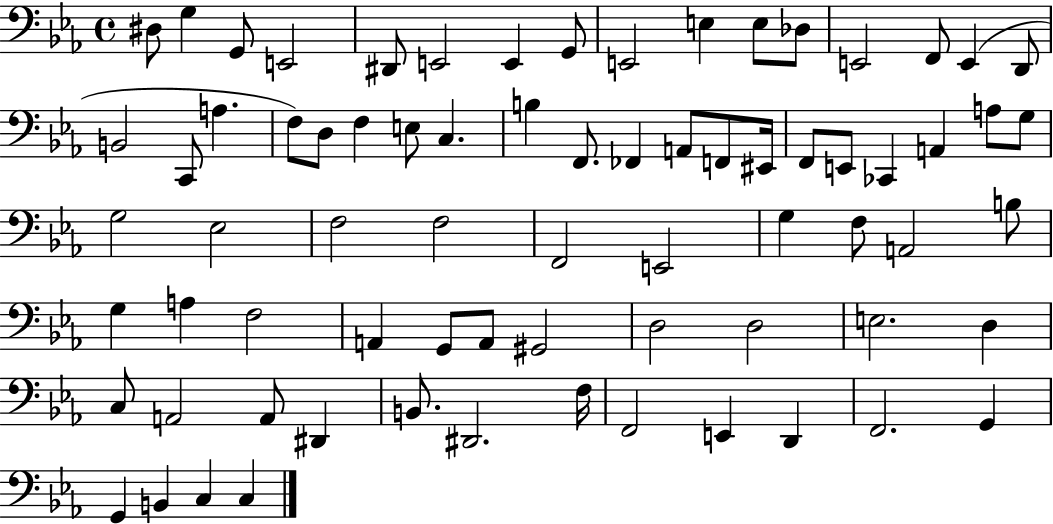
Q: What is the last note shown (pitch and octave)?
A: C3